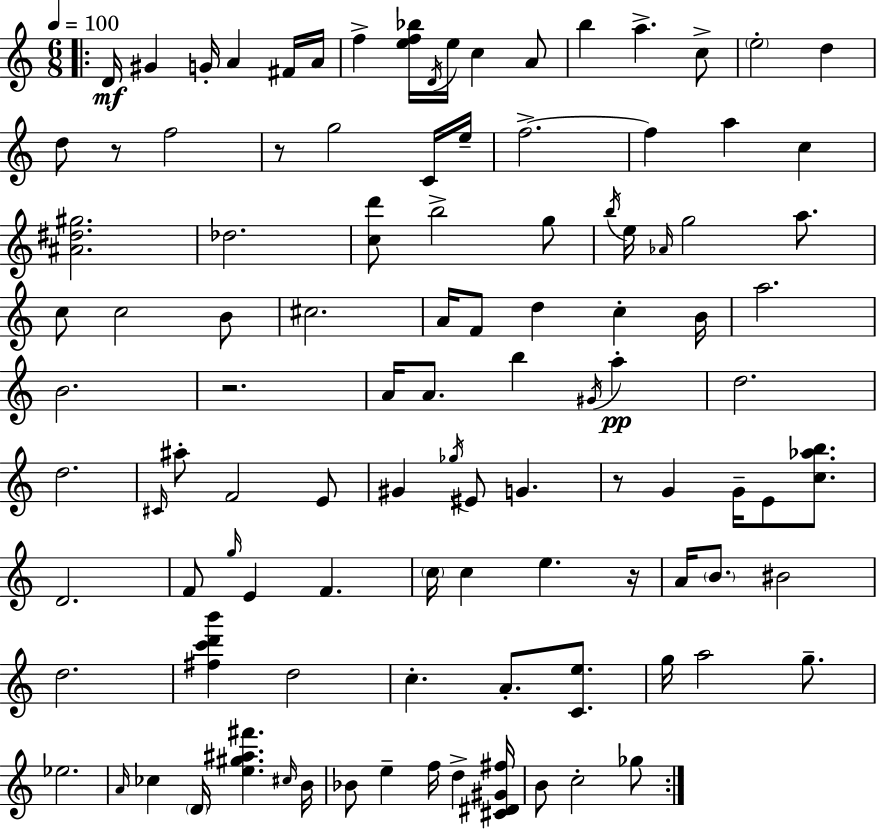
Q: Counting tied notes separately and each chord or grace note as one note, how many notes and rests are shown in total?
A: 106